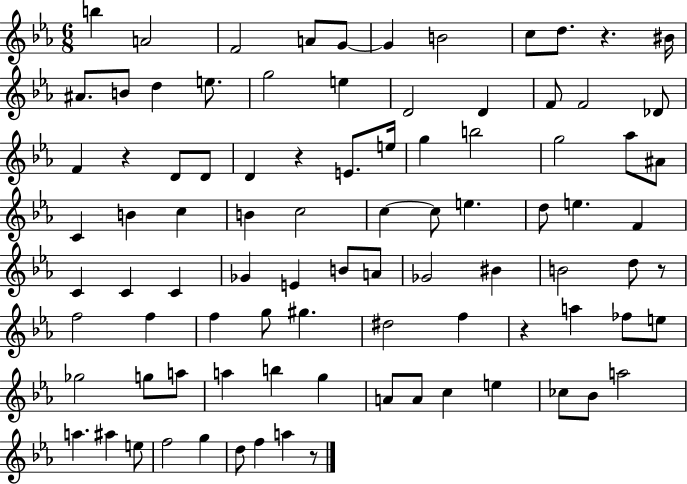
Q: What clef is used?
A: treble